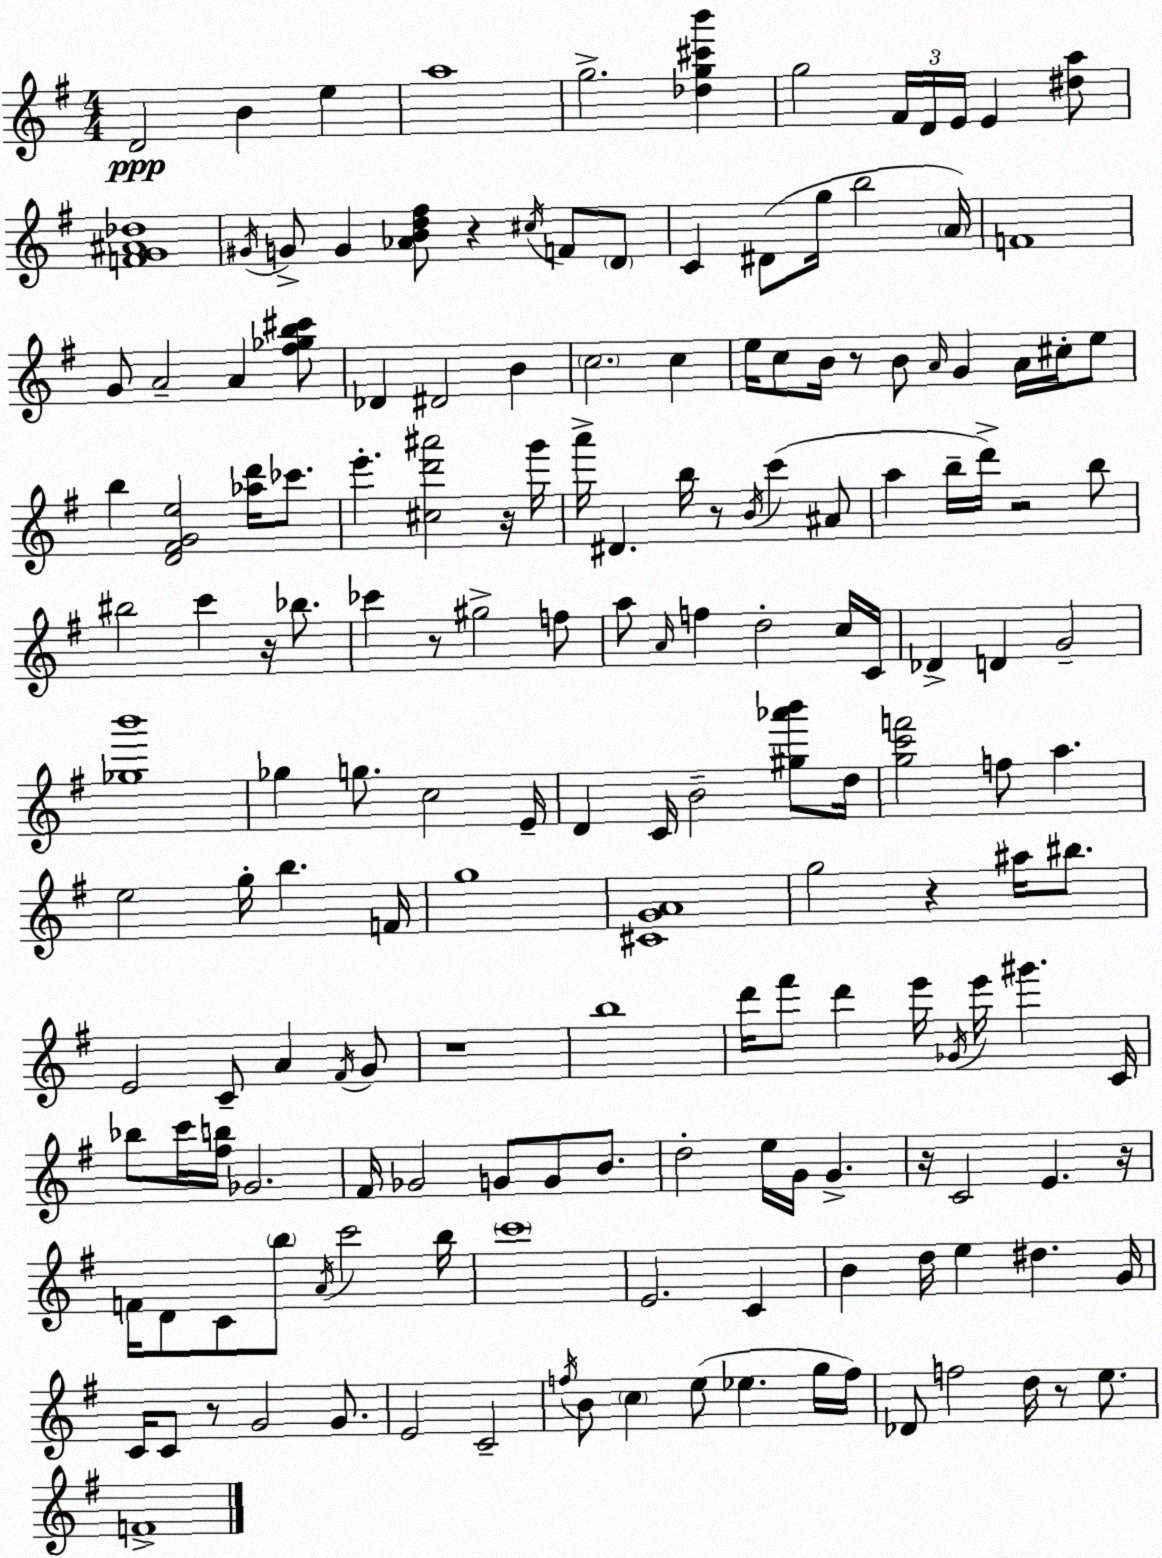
X:1
T:
M:4/4
L:1/8
K:Em
!ppp!D4 B2 e2 | a8 | !accent!g6 [_dg^c'b']2 | g4 (3F/2 D/2 E/2 E2 [^da] |
[=FG^A_d]8 | {/^G/2} !accent!=G =G2 [_ABdf] z2 {/^c/2} =F D | C2 (^D g/2 b4 A/2) | =F8 |
G !tenuto!A4 A2 [f_gb^c'] | _D2 ^D4 B2 | c6 c2 | e/2 c B/2 z B {A/2} G2 A/2 .^c/2 e |
b2 [DFGe]4 [_ad']/2 _c'3/2 | .e'3 [^cd'^a']4 z/2 g'/2 | !accent!a'/2 ^D3 b/2 z {/B/2} (c'2 ^A | a2 !tenuto!b/2 !accent!d'/2) z4 b |
^b4 c'2 z/2 _b3/2 | _c'2 z !accent!^g4 =f | a {A/2} =f2 .d4 c/2 C/2 | !accent!_D2 =D2 !tenuto!G4 |
[_gb']8 | _g2 =g3/2 c4 !tenuto!E/2 | D2 C/2 !tenuto!B4 [^g_a'b'] d/2 | [gc'=f']4 =f a3 |
e4 .g/2 b3 =F/2 | g8 | [^CGA]8 | g4 z2 ^a/2 ^b3/2 |
E4 !tenuto!C A2 {/F/2} G | z8 | b8 | d'/2 f' d'2 e'/2 {/_G/2} e'/2 ^g'3 C/2 |
_b c'/2 [f=b]/2 _G6 | F/2 _G4 =G =G B3/2 | .d4 e/2 G/2 !accent!G3 | z/2 C4 E3 z/2 |
=F/2 D C b {/A/2} c'4 b/2 | c'8 | E6 C2 | B2 d/2 e2 ^d3 G/2 |
C/2 C z G4 G3/2 | E4 !tenuto!C4 | {/=f/2} B c2 (e _e3 g/2 =f/2) | _D =f4 =d/2 z e3/2 |
!accent!=F8 |]